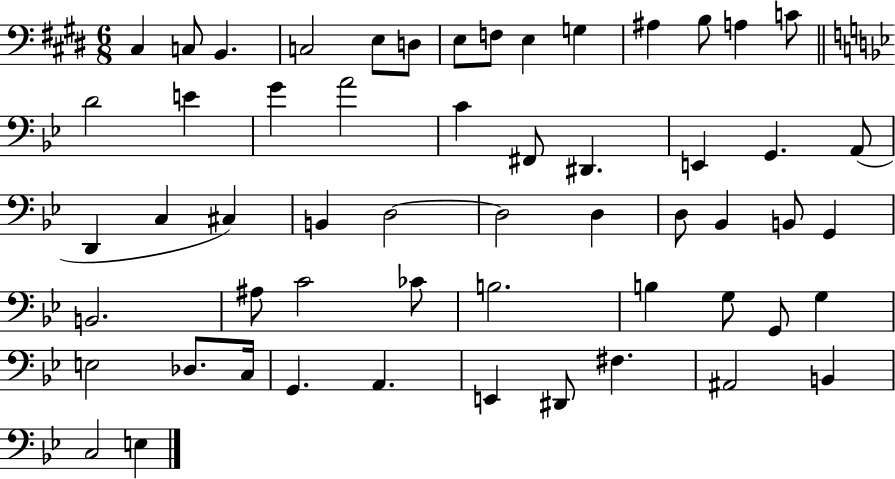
C#3/q C3/e B2/q. C3/h E3/e D3/e E3/e F3/e E3/q G3/q A#3/q B3/e A3/q C4/e D4/h E4/q G4/q A4/h C4/q F#2/e D#2/q. E2/q G2/q. A2/e D2/q C3/q C#3/q B2/q D3/h D3/h D3/q D3/e Bb2/q B2/e G2/q B2/h. A#3/e C4/h Cb4/e B3/h. B3/q G3/e G2/e G3/q E3/h Db3/e. C3/s G2/q. A2/q. E2/q D#2/e F#3/q. A#2/h B2/q C3/h E3/q